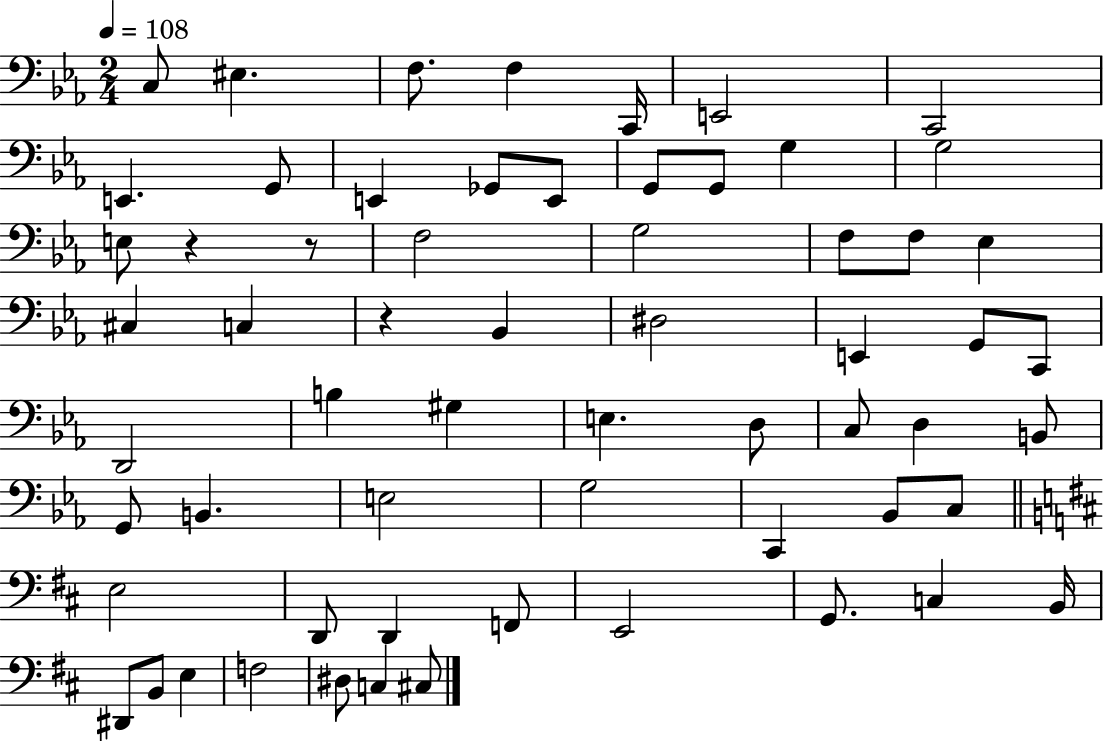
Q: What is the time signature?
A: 2/4